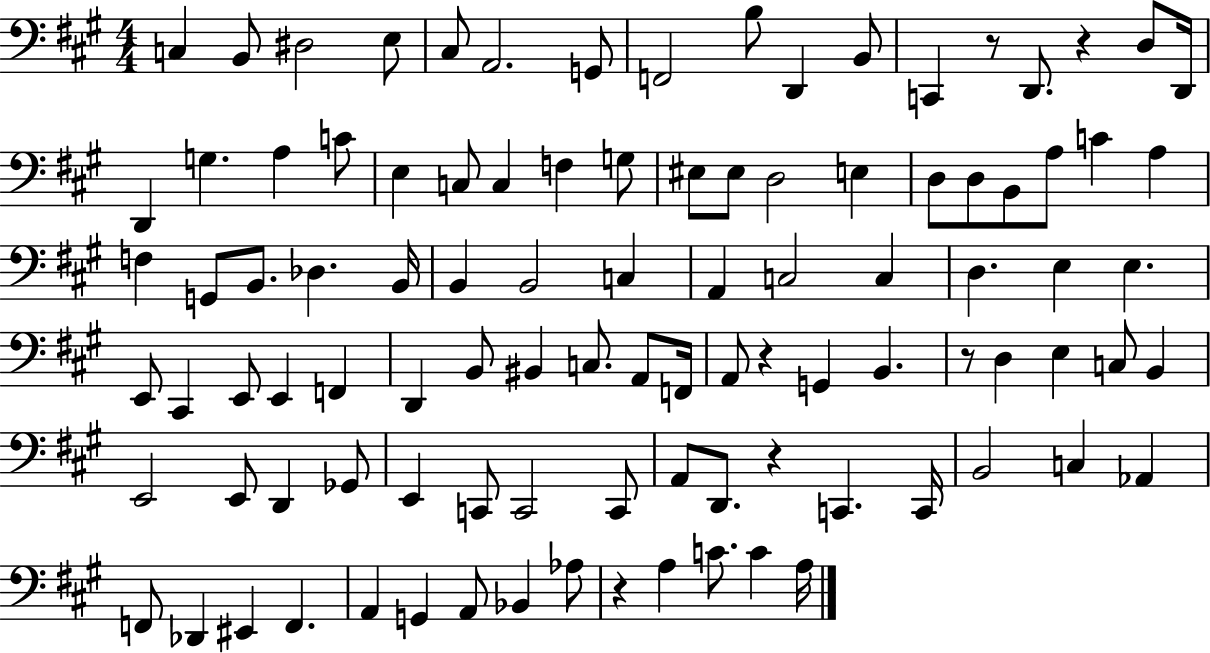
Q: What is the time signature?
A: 4/4